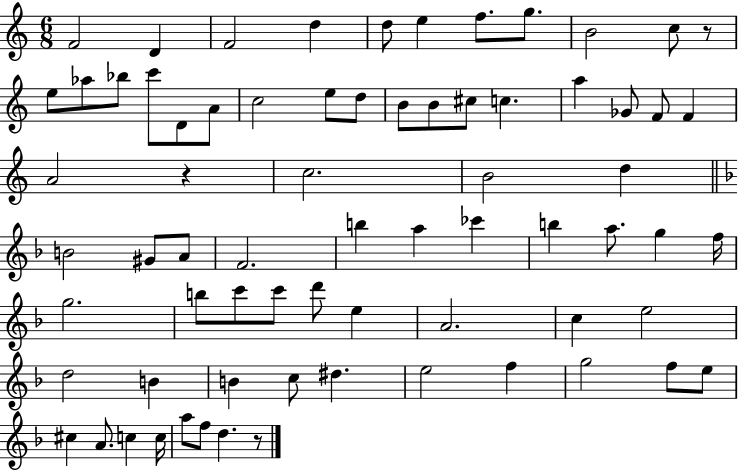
F4/h D4/q F4/h D5/q D5/e E5/q F5/e. G5/e. B4/h C5/e R/e E5/e Ab5/e Bb5/e C6/e D4/e A4/e C5/h E5/e D5/e B4/e B4/e C#5/e C5/q. A5/q Gb4/e F4/e F4/q A4/h R/q C5/h. B4/h D5/q B4/h G#4/e A4/e F4/h. B5/q A5/q Cb6/q B5/q A5/e. G5/q F5/s G5/h. B5/e C6/e C6/e D6/e E5/q A4/h. C5/q E5/h D5/h B4/q B4/q C5/e D#5/q. E5/h F5/q G5/h F5/e E5/e C#5/q A4/e. C5/q C5/s A5/e F5/e D5/q. R/e